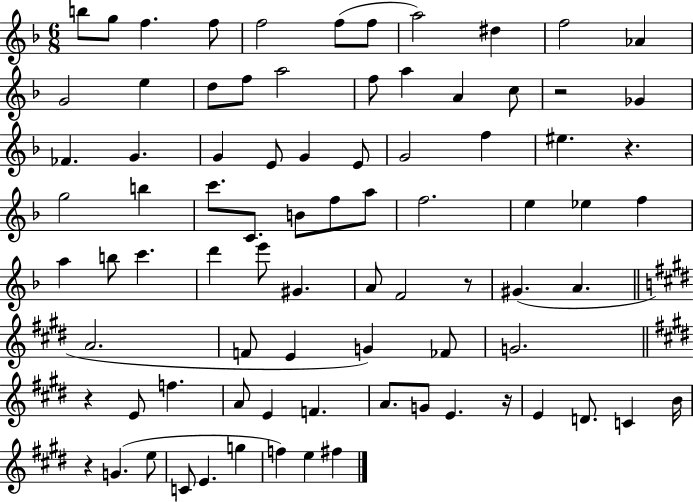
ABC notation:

X:1
T:
M:6/8
L:1/8
K:F
=b g f3 f | f4 (f f | a4) ^d2 | f4 _A2 |
G4 e2 | d f a4 | f a2 A2 c | z4 _G2 |
_F3 G3 | G2 E G2 E | G4 f2 | ^e3 z3 |
g4 =b2 | c'3/2 C3/2 =B f a | f6 | e2 _e2 f2 |
a2 =b c'3 | d'2 e' ^G3 | A F4 z | (^G3 A3 ||
K:E
A6 | =F E2 =G2) _F | =G6 ||
K:E
z2 E =f3 | A E2 =F3 | A3/2 =G E3 z/2 | E2 =D3/2 =C2 B/2 |
z2 (=G3 e | =C E3 =g2 | =f2) e2 ^f2 |]